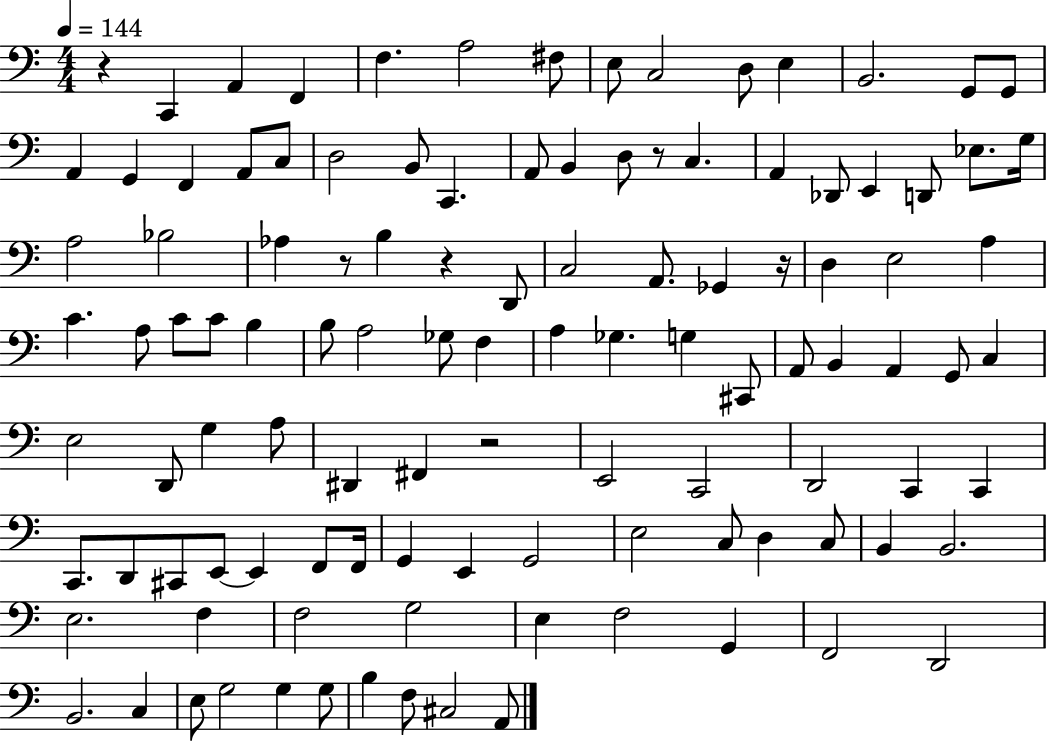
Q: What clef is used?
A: bass